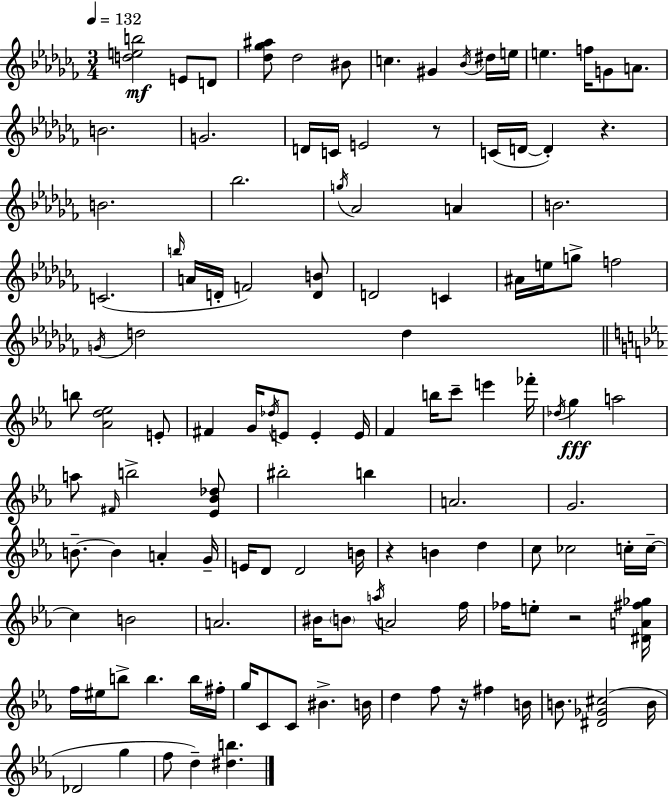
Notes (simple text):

[D5,E5,B5]/h E4/e D4/e [Db5,Gb5,A#5]/e Db5/h B#4/e C5/q. G#4/q {Bb4/s} D#5/s E5/s E5/q. F5/s G4/e A4/e. B4/h. G4/h. D4/s C4/s E4/h R/e C4/s D4/s D4/q R/q. B4/h. Bb5/h. {G5/s} Ab4/h A4/q B4/h. C4/h. {B5/s} A4/s D4/s F4/h [D4,B4]/e D4/h C4/q A#4/s E5/s G5/e F5/h {G4/s} D5/h D5/q B5/e [Ab4,D5,Eb5]/h E4/e F#4/q G4/s {Db5/s} E4/e E4/q E4/s F4/q B5/s C6/e E6/q Fb6/s {Db5/s} G5/q A5/h A5/e {F#4/s} B5/h [Eb4,Bb4,Db5]/e B#5/h B5/q A4/h. G4/h. B4/e. B4/q A4/q G4/s E4/s D4/e D4/h B4/s R/q B4/q D5/q C5/e Cb5/h C5/s C5/s C5/q B4/h A4/h. B#4/s B4/e {A5/s} A4/h F5/s Fb5/s E5/e R/h [D#4,A4,F#5,Gb5]/s F5/s E#5/s B5/e B5/q. B5/s F#5/s G5/s C4/e C4/e B#4/q. B4/s D5/q F5/e R/s F#5/q B4/s B4/e. [D#4,Gb4,C#5]/h B4/s Db4/h G5/q F5/e D5/q [D#5,B5]/q.